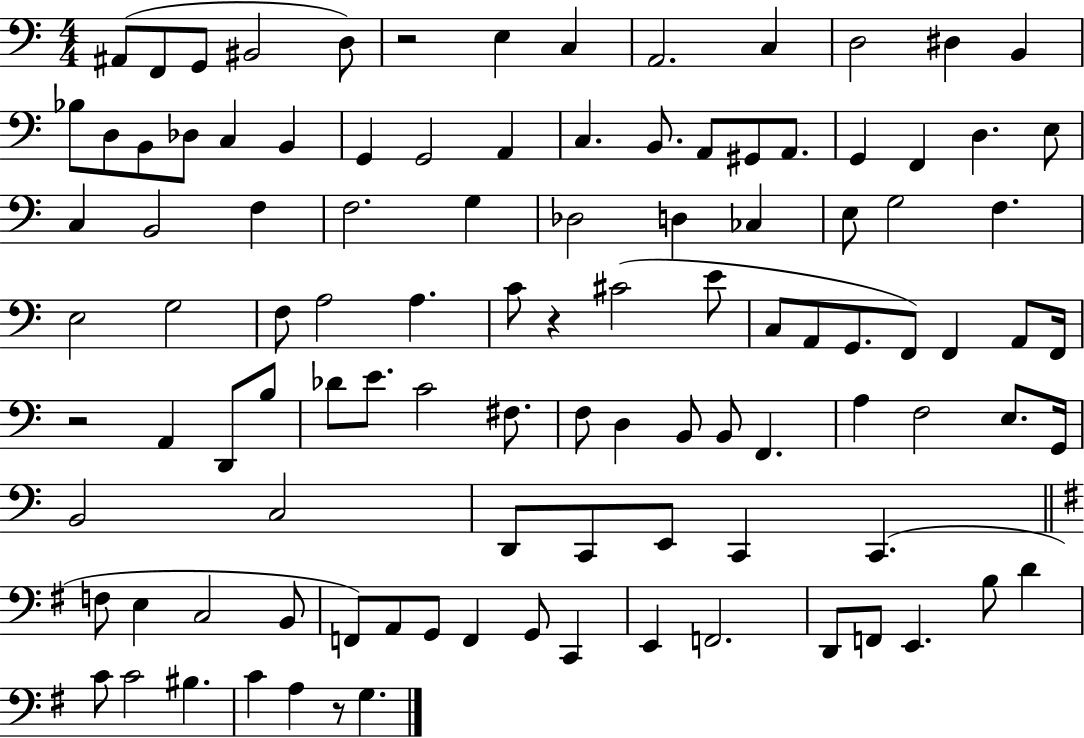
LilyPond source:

{
  \clef bass
  \numericTimeSignature
  \time 4/4
  \key c \major
  ais,8( f,8 g,8 bis,2 d8) | r2 e4 c4 | a,2. c4 | d2 dis4 b,4 | \break bes8 d8 b,8 des8 c4 b,4 | g,4 g,2 a,4 | c4. b,8. a,8 gis,8 a,8. | g,4 f,4 d4. e8 | \break c4 b,2 f4 | f2. g4 | des2 d4 ces4 | e8 g2 f4. | \break e2 g2 | f8 a2 a4. | c'8 r4 cis'2( e'8 | c8 a,8 g,8. f,8) f,4 a,8 f,16 | \break r2 a,4 d,8 b8 | des'8 e'8. c'2 fis8. | f8 d4 b,8 b,8 f,4. | a4 f2 e8. g,16 | \break b,2 c2 | d,8 c,8 e,8 c,4 c,4.( | \bar "||" \break \key g \major f8 e4 c2 b,8 | f,8) a,8 g,8 f,4 g,8 c,4 | e,4 f,2. | d,8 f,8 e,4. b8 d'4 | \break c'8 c'2 bis4. | c'4 a4 r8 g4. | \bar "|."
}